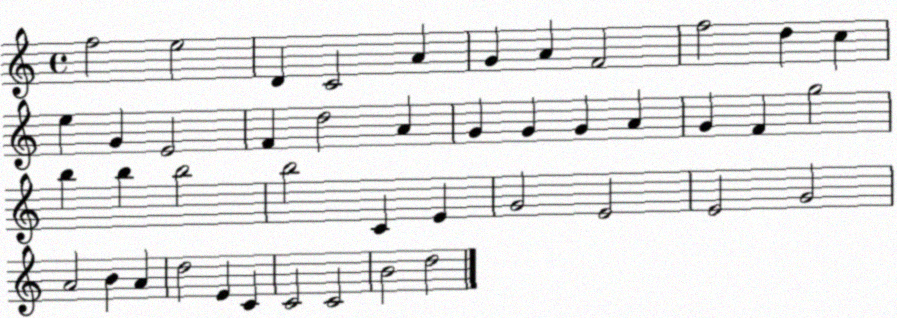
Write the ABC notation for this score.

X:1
T:
M:C
L:1/8
K:C
f4 e4 | D2 C4 A2 | G2 A2 F4 | f4 d2 c2 |
e2 G2 E4 | F2 d4 A2 | G2 G2 G2 A2 | G2 F2 g4 |
b2 b2 b4 | b4 C2 E2 | G4 E4 | E4 G4 |
A4 B2 A2 | d4 E2 C2 | C4 C4 | B4 d4 |]